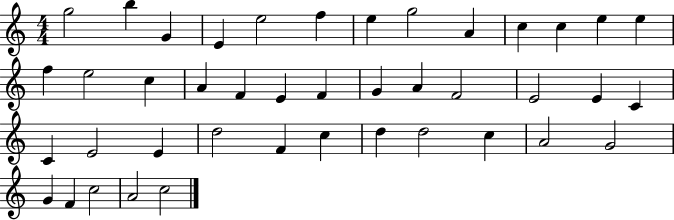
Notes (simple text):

G5/h B5/q G4/q E4/q E5/h F5/q E5/q G5/h A4/q C5/q C5/q E5/q E5/q F5/q E5/h C5/q A4/q F4/q E4/q F4/q G4/q A4/q F4/h E4/h E4/q C4/q C4/q E4/h E4/q D5/h F4/q C5/q D5/q D5/h C5/q A4/h G4/h G4/q F4/q C5/h A4/h C5/h